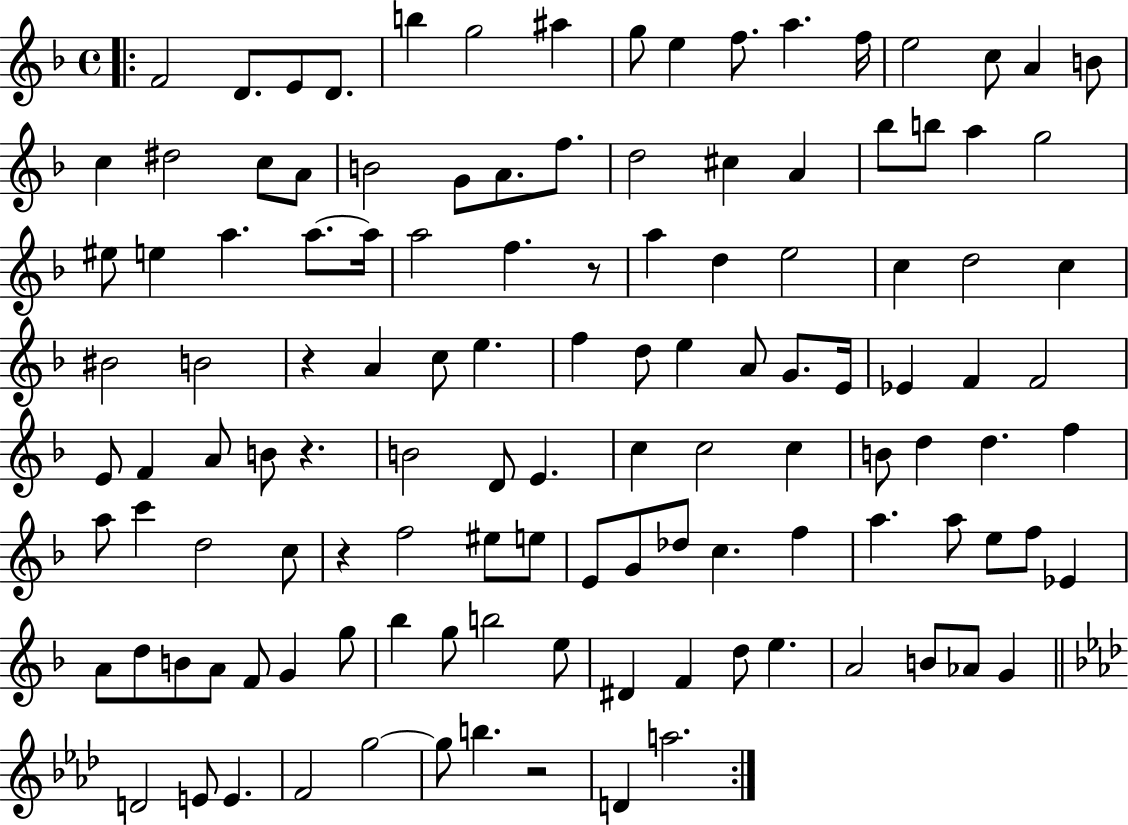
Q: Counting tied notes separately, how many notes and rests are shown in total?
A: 122